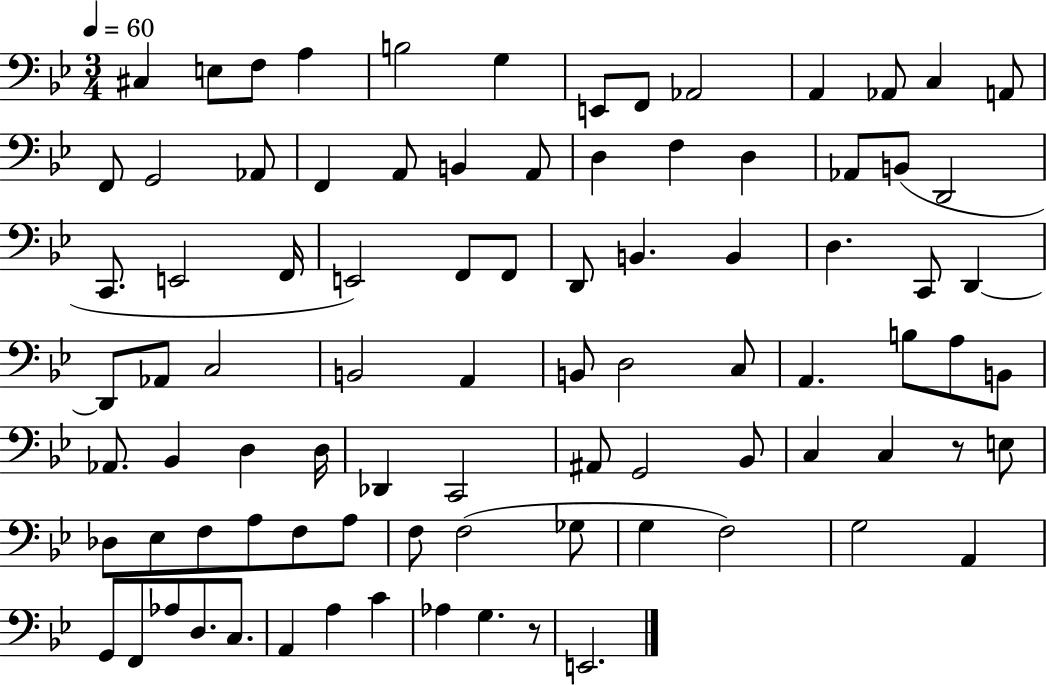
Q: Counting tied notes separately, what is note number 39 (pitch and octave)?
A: D2